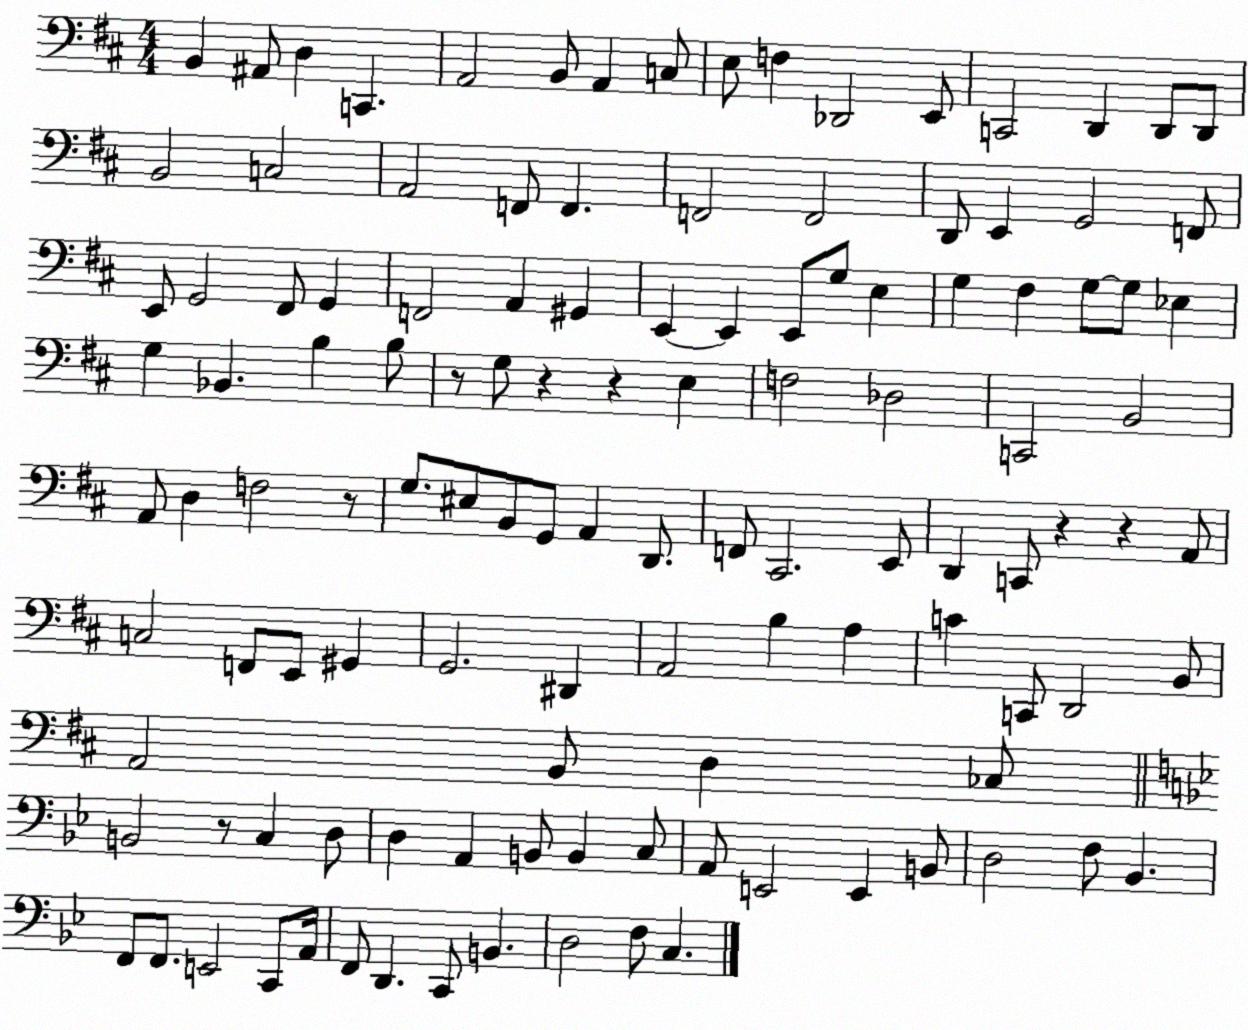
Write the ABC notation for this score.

X:1
T:
M:4/4
L:1/8
K:D clef=bass
B,,2 ^A,, D,2 =C,,3 | A,,4 B,, A,,2 =C, | E, =F,2 _D,,4 E,, | =C,,4 D,,2 D,, D,, |
B,,4 =C,4 | A,,4 =F,, =F,,3 | =F,,4 =F,,4 | D,, E,,2 G,,4 =F,, |
E,, G,,4 F,, G,,2 | =F,,4 A,,2 ^G,,2 | E,,2- E,,2 E,, G, E,2 | G,2 F,2 G,- G, _E,2 |
G,2 _B,,3 =B,2 =B, | z G, z2 z2 E,2 | =F,4 _D,4 | =C,,4 B,,4 |
A,, D,2 =F,4 z | G,3/2 ^E, B,, G,, A,,2 D,,3/2 | =F,, C,,6 E,, | D,,2 =C,, z2 z2 A,, |
=C,4 =F,, E,, ^G,,2 | G,,6 ^D,,2 | A,,4 B,2 A,2 | =C2 =C,, D,,4 B,, |
A,,4 B,, D,2 _C, ||
K:Bb clef=bass
=B,,4 z C,2 D, | D,2 A,,2 =B,, =B,,2 C, | A,, =E,,4 =E,,2 =B,, | D,4 F, B,,3 |
F,, F,,3/2 =E,,4 C,, A,,/2 | F,, D,,3 C,, =B,,3 | D,4 F, C,3 |]